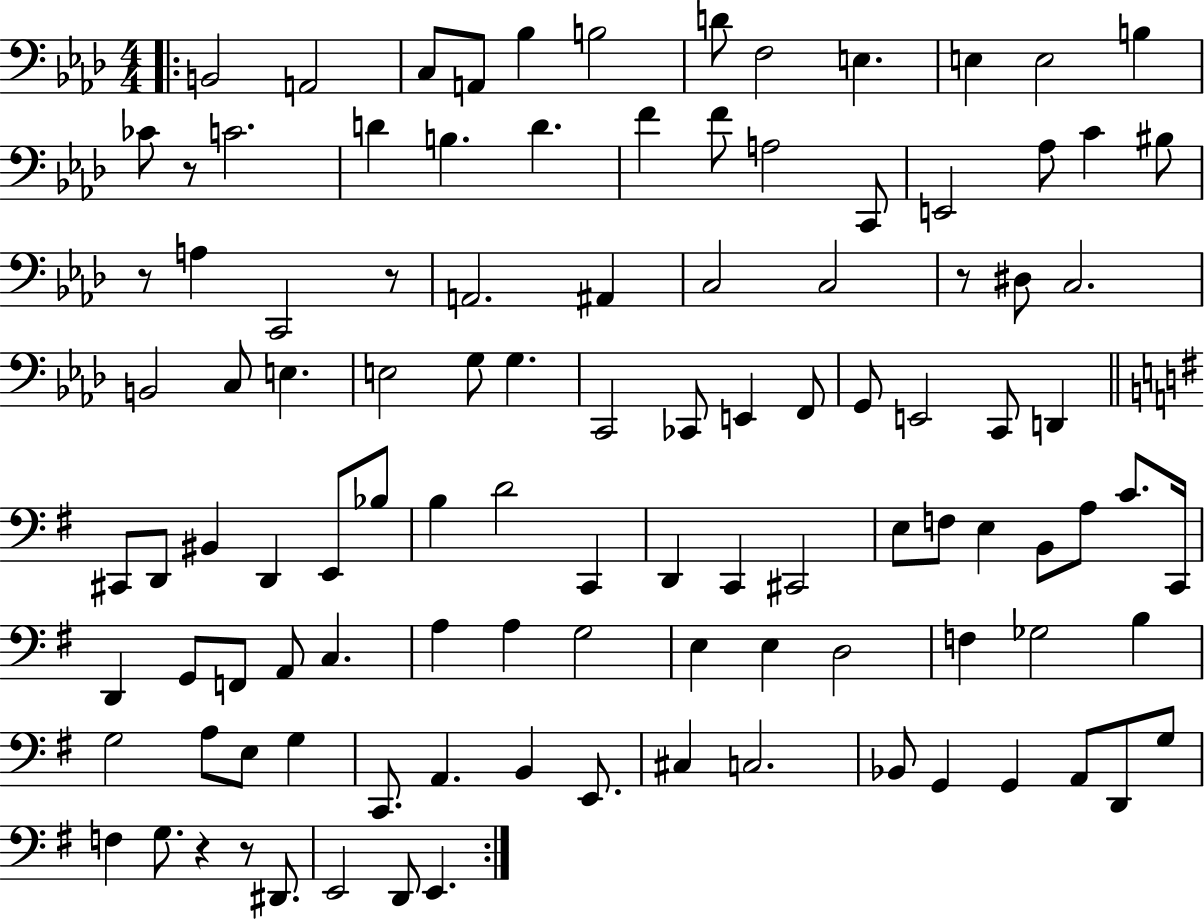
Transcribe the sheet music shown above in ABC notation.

X:1
T:
M:4/4
L:1/8
K:Ab clef=bass
|: =B,,4 =A,,4 | C, =A,, B,2 =B,4 | =D F,4 =E,3 | =E,2 =E,4 =B,2 |
_C z =C6 | =D2 =B,3 =D3 | F2 F =A,4 C,, | =E,,4 A, C2 ^B, |
z =A,2 C,,4 z | =A,,6 ^A,,2 | C,4 C,4 | z ^D, C,6 |
=B,,4 C, =E,3 | =E,4 G, G,3 | C,,4 _C,, =E,,2 F,, | G,, =E,,4 C,, =D,,2 ||
K:Em clef=bass
^C,, D,, ^B,,2 D,,2 E,, _B, | B,2 D4 C,,2 | D,,2 C,,2 ^C,,4 | E, =F, E,2 B,, A, C3/2 C,,/2 |
D,,2 G,, =F,, A,, C,3 | A,2 A,2 G,4 | E,2 E,2 D,4 | =F,2 _G,4 B,2 |
G,4 A, E, G,2 | C,,3/2 A,,3 B,,2 E,,3/2 | ^C,2 =C,6 | _B,, G,,2 G,,2 A,, D,, G, |
=F,2 G,3/2 z2 z ^D,,3/2 | E,,4 D,, E,,3 :|